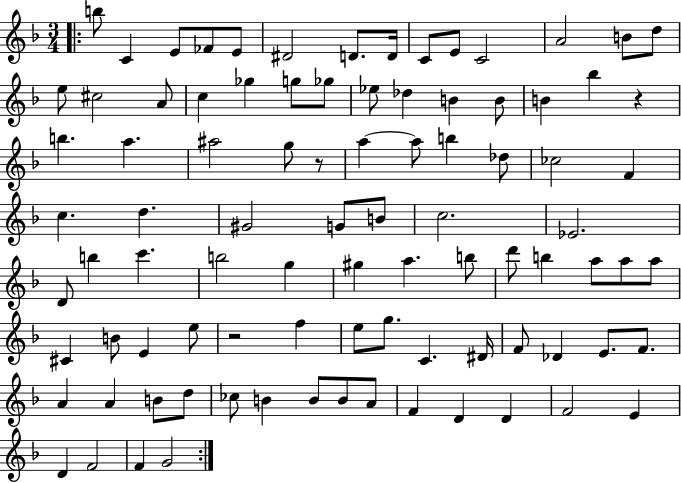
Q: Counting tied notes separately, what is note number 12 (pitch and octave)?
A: A4